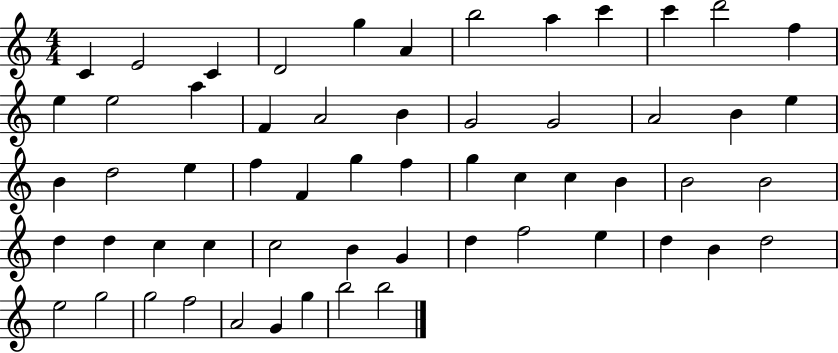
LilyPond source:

{
  \clef treble
  \numericTimeSignature
  \time 4/4
  \key c \major
  c'4 e'2 c'4 | d'2 g''4 a'4 | b''2 a''4 c'''4 | c'''4 d'''2 f''4 | \break e''4 e''2 a''4 | f'4 a'2 b'4 | g'2 g'2 | a'2 b'4 e''4 | \break b'4 d''2 e''4 | f''4 f'4 g''4 f''4 | g''4 c''4 c''4 b'4 | b'2 b'2 | \break d''4 d''4 c''4 c''4 | c''2 b'4 g'4 | d''4 f''2 e''4 | d''4 b'4 d''2 | \break e''2 g''2 | g''2 f''2 | a'2 g'4 g''4 | b''2 b''2 | \break \bar "|."
}